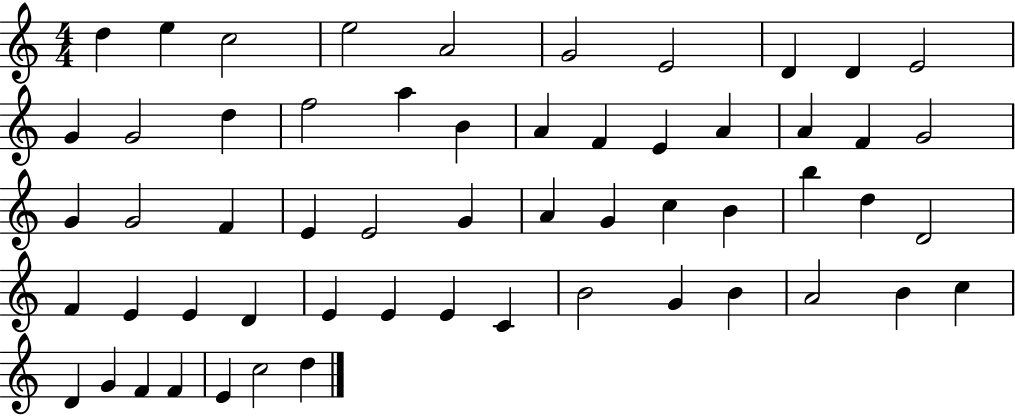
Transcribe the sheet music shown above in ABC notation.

X:1
T:
M:4/4
L:1/8
K:C
d2 e2 c4 | e4 A4 | G4 E4 | D2 D2 E4 |
G2 G4 d2 | f4 a2 B2 | A2 F2 E2 A2 | A2 F2 G4 |
G2 G4 F2 | E2 E4 G2 | A2 G2 c2 B2 | b2 d2 D4 |
F2 E2 E2 D2 | E2 E2 E2 C2 | B4 G2 B2 | A4 B2 c2 |
D2 G2 F2 F2 | E2 c4 d2 |]